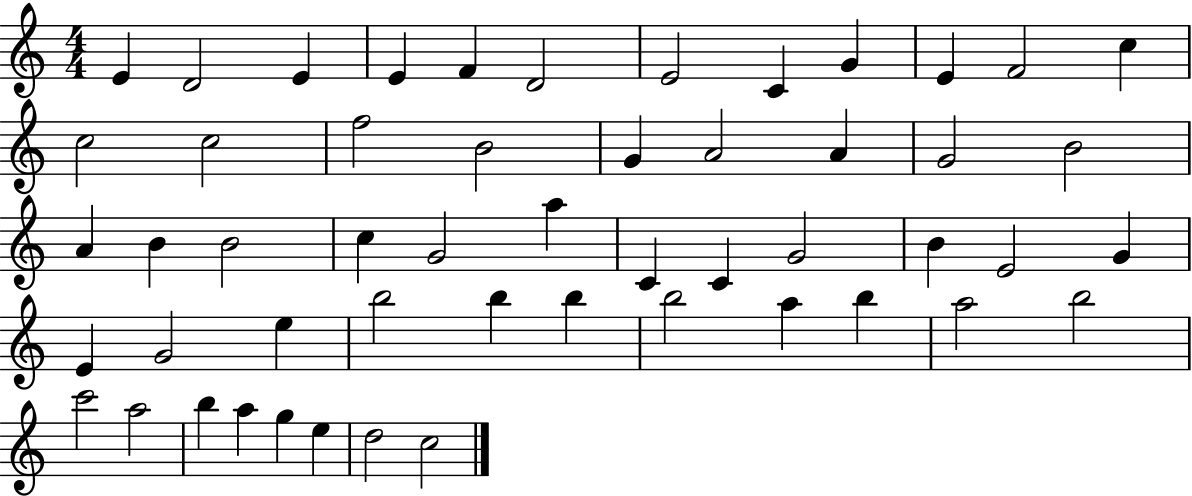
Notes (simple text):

E4/q D4/h E4/q E4/q F4/q D4/h E4/h C4/q G4/q E4/q F4/h C5/q C5/h C5/h F5/h B4/h G4/q A4/h A4/q G4/h B4/h A4/q B4/q B4/h C5/q G4/h A5/q C4/q C4/q G4/h B4/q E4/h G4/q E4/q G4/h E5/q B5/h B5/q B5/q B5/h A5/q B5/q A5/h B5/h C6/h A5/h B5/q A5/q G5/q E5/q D5/h C5/h